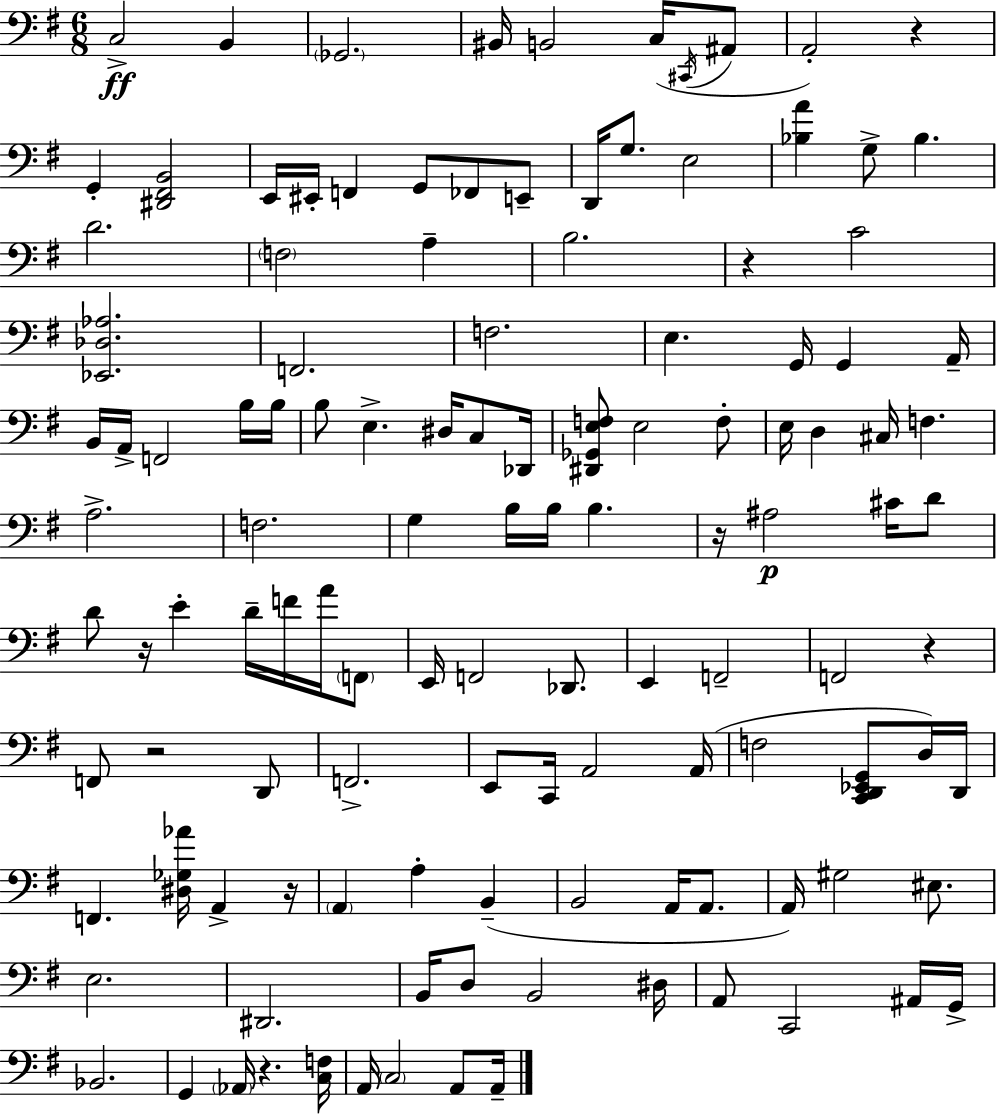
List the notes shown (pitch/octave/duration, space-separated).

C3/h B2/q Gb2/h. B#2/s B2/h C3/s {C#2/s} A#2/e A2/h R/q G2/q [D#2,F#2,B2]/h E2/s E#2/s F2/q G2/e Fb2/e E2/e D2/s G3/e. E3/h [Bb3,A4]/q G3/e Bb3/q. D4/h. F3/h A3/q B3/h. R/q C4/h [Eb2,Db3,Ab3]/h. F2/h. F3/h. E3/q. G2/s G2/q A2/s B2/s A2/s F2/h B3/s B3/s B3/e E3/q. D#3/s C3/e Db2/s [D#2,Gb2,E3,F3]/e E3/h F3/e E3/s D3/q C#3/s F3/q. A3/h. F3/h. G3/q B3/s B3/s B3/q. R/s A#3/h C#4/s D4/e D4/e R/s E4/q D4/s F4/s A4/s F2/e E2/s F2/h Db2/e. E2/q F2/h F2/h R/q F2/e R/h D2/e F2/h. E2/e C2/s A2/h A2/s F3/h [C2,D2,Eb2,G2]/e D3/s D2/s F2/q. [D#3,Gb3,Ab4]/s A2/q R/s A2/q A3/q B2/q B2/h A2/s A2/e. A2/s G#3/h E#3/e. E3/h. D#2/h. B2/s D3/e B2/h D#3/s A2/e C2/h A#2/s G2/s Bb2/h. G2/q Ab2/s R/q. [C3,F3]/s A2/s C3/h A2/e A2/s